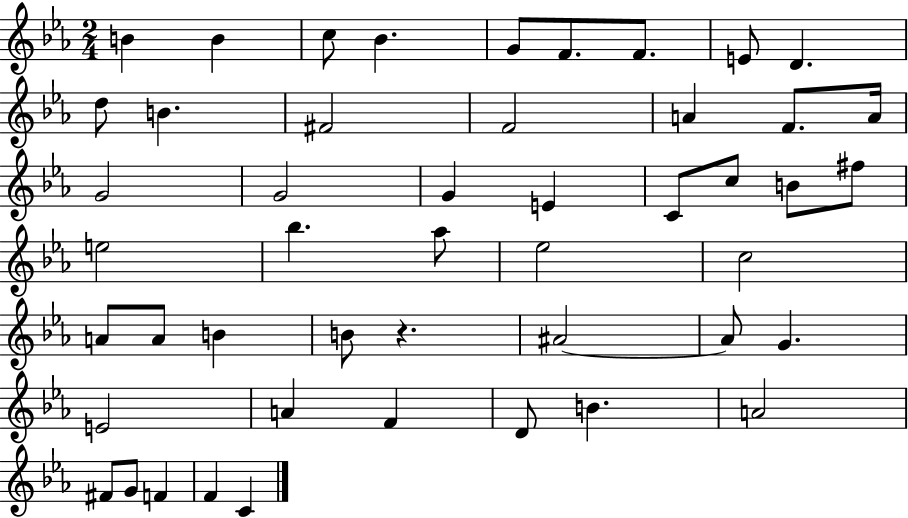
X:1
T:
M:2/4
L:1/8
K:Eb
=B2 =B2 | c B3 | G F3/2 F3/2 | =E D3 |
d =B3 | ^F4 | F4 | =A2 F3/2 =A/2 |
G4 | G4 | G2 =E2 | C c =B ^f |
=e4 | b3 a | e4 | c4 |
=A =A =B2 | =B z3 | ^A4- | ^A G3 |
=E4 | =A2 F2 | D =B3 | =A4 |
^F G =F2 | F2 C2 |]